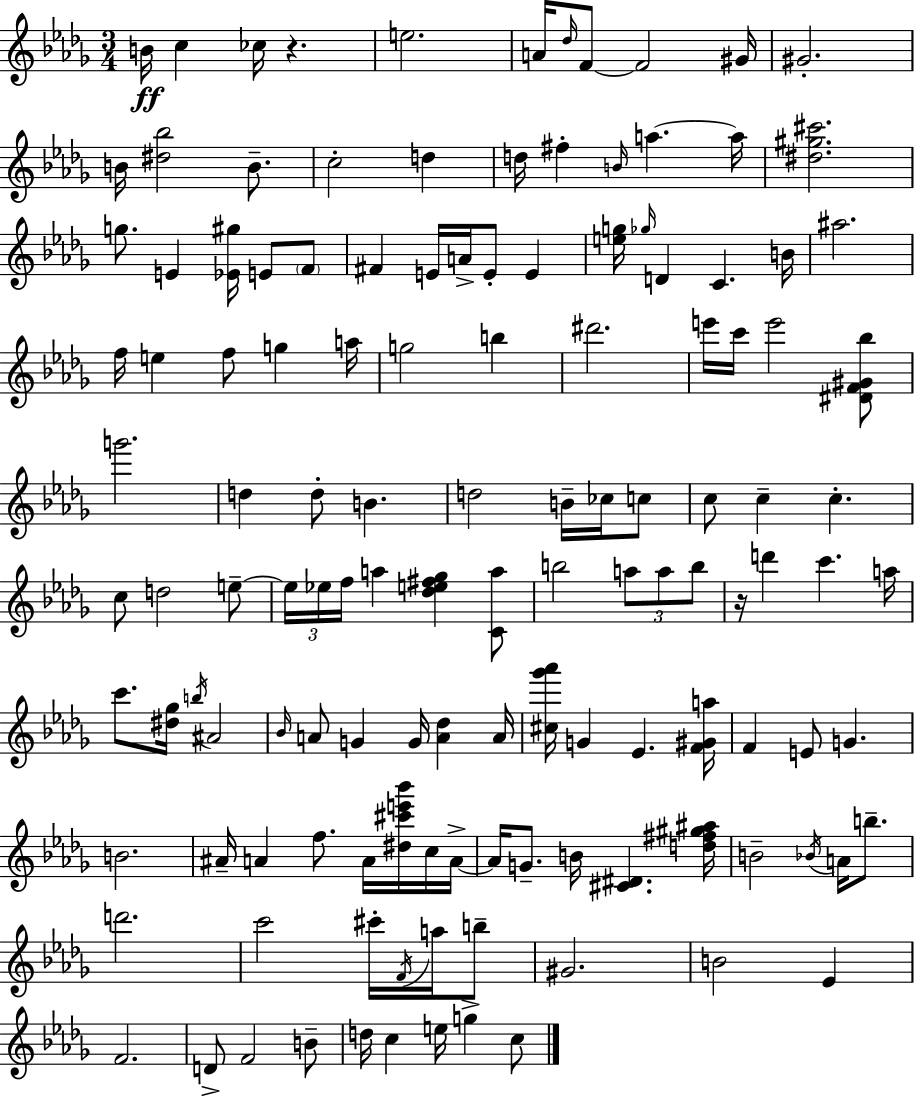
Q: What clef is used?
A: treble